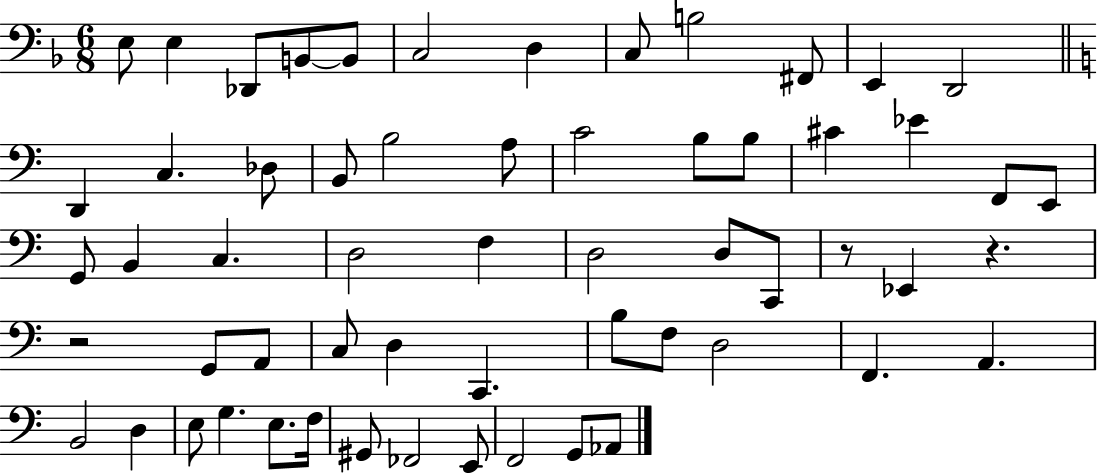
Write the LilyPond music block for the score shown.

{
  \clef bass
  \numericTimeSignature
  \time 6/8
  \key f \major
  e8 e4 des,8 b,8~ b,8 | c2 d4 | c8 b2 fis,8 | e,4 d,2 | \break \bar "||" \break \key a \minor d,4 c4. des8 | b,8 b2 a8 | c'2 b8 b8 | cis'4 ees'4 f,8 e,8 | \break g,8 b,4 c4. | d2 f4 | d2 d8 c,8 | r8 ees,4 r4. | \break r2 g,8 a,8 | c8 d4 c,4. | b8 f8 d2 | f,4. a,4. | \break b,2 d4 | e8 g4. e8. f16 | gis,8 fes,2 e,8 | f,2 g,8 aes,8 | \break \bar "|."
}